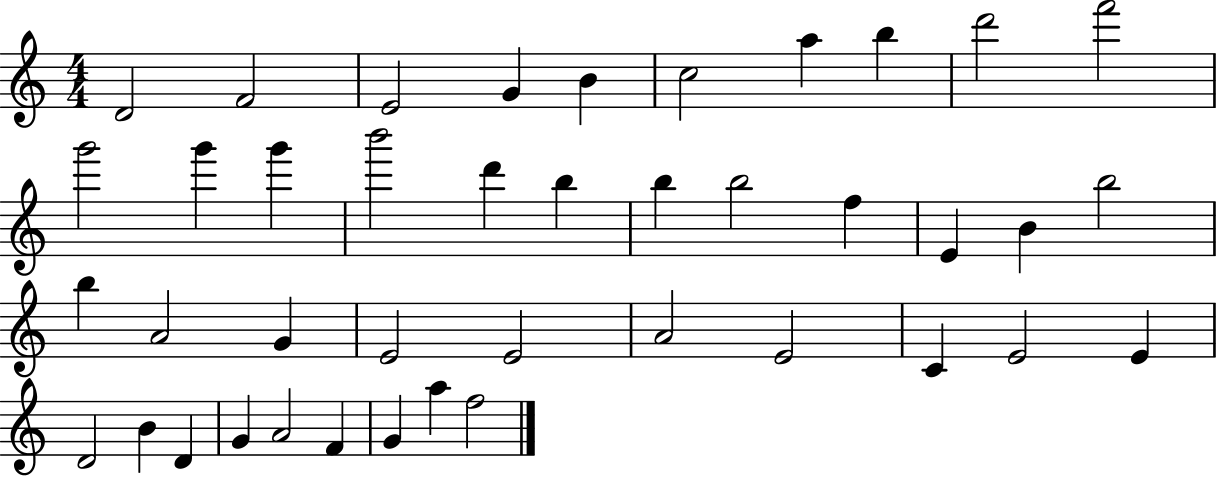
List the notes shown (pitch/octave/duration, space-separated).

D4/h F4/h E4/h G4/q B4/q C5/h A5/q B5/q D6/h F6/h G6/h G6/q G6/q B6/h D6/q B5/q B5/q B5/h F5/q E4/q B4/q B5/h B5/q A4/h G4/q E4/h E4/h A4/h E4/h C4/q E4/h E4/q D4/h B4/q D4/q G4/q A4/h F4/q G4/q A5/q F5/h